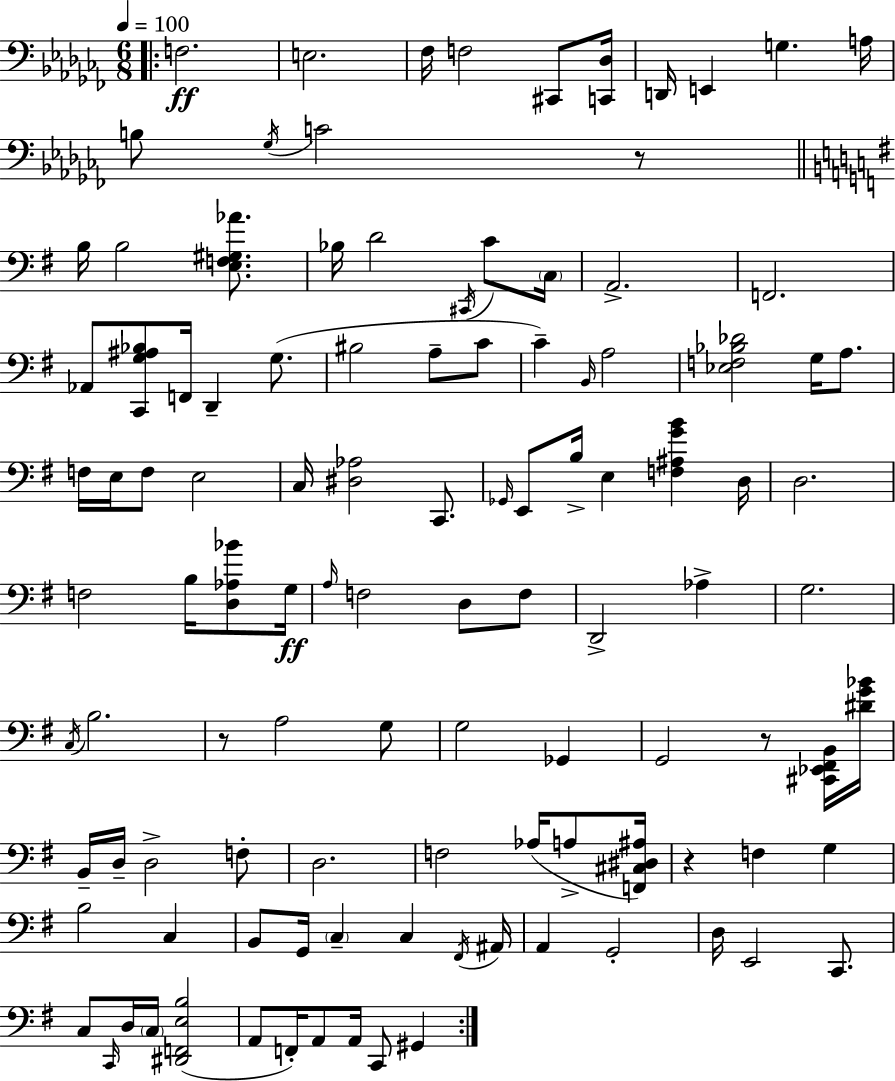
X:1
T:
M:6/8
L:1/8
Q:1/4=100
K:Abm clef=bass
|: !ff!=F,6 | =E,6 | F,/2 =F,4 ^C,, [=C,,D,]/2 | =D,,/2 =E,,2 =G,3 =A,/2 |
=B, {/G,/2} =C4 z ||
K:Em clef=bass
B,/2 B,4 [E,=F,^G,_A]3/2 | _B,/2 D4 {/^C,,/2} =C =C,/2 | !accent!A,,6 | =F,,6 |
_A,, [C,,G,^A,_B,] =F,,/2 !tenuto!D,,2 (G,3/2 | ^B,4 !tenuto!A, C | !tenuto!C2) {B,,/2} A,4 | [_E,=F,_B,_D]4 G,/2 A,3/2 |
=F,/2 E,/2 =F, E,4 | C,/2 [^D,_A,]4 C,,3/2 | {_G,,/2} E,, !accent!B,/2 E,2 [=F,^A,=GB]2 D,/2 | D,6 |
=F,4 B,/2 [D,_A,_B] !ff!G,/2 | {A,/2} =F,4 D, =F, | !accent!D,,4 !accent!_A,2 | G,6 |
{/C,/2} B,6 | z A,4 G, | G,4 _G,,2 | G,,4 z [^C,,_E,,F,,B,,]/2 [^DG_B]/2 |
!tenuto!B,,/2 !tenuto!D,/2 !accent!D,4 .=F, | D,6 | =F,4 (_A,/2 !accent!=A, [=F,,^C,^D,^A,]/2) | z2 =F,2 G,2 |
B,4 C,2 | B,, G,,/2 !tenuto!C,2 C,2 {/F,,/2} ^A,,/2 | A,,2 .G,,4 | D,/2 E,,4 C,,3/2 |
C, {C,,/2} D,/2 C,/2 ([^D,,=F,,E,B,]4 | A,, .=F,,/2) A,, A,,/2 C,, ^G,,2 :|